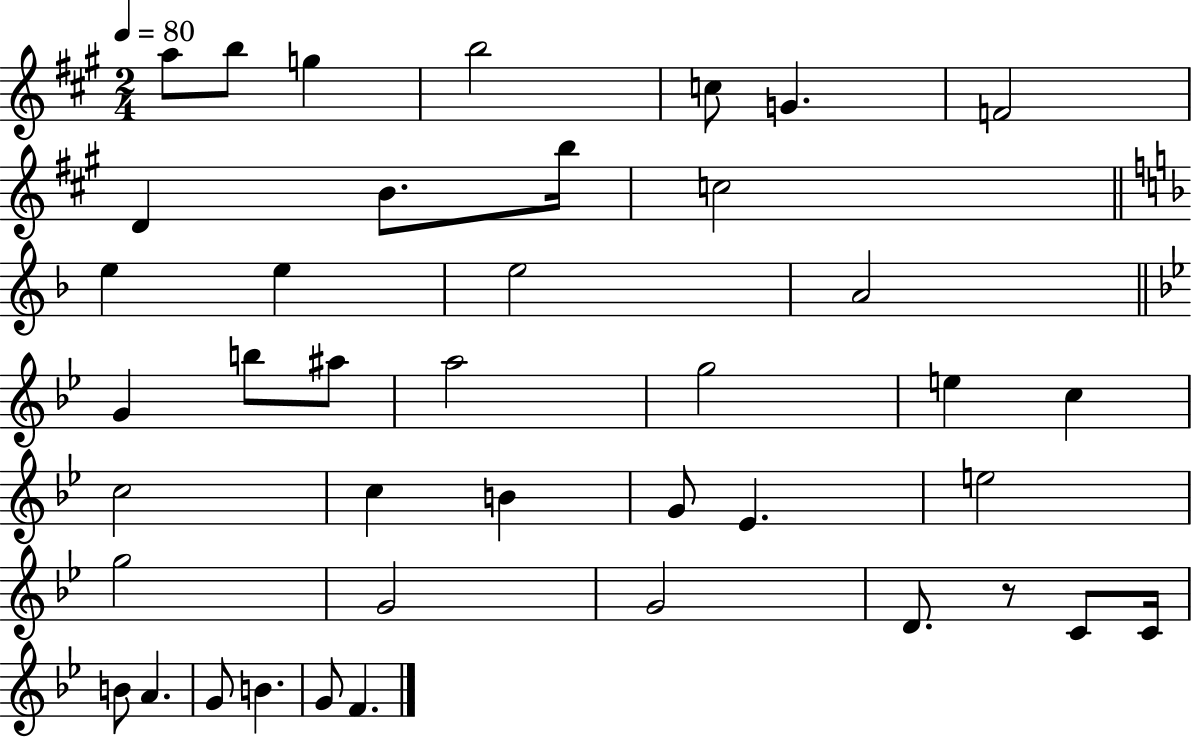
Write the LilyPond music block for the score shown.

{
  \clef treble
  \numericTimeSignature
  \time 2/4
  \key a \major
  \tempo 4 = 80
  a''8 b''8 g''4 | b''2 | c''8 g'4. | f'2 | \break d'4 b'8. b''16 | c''2 | \bar "||" \break \key f \major e''4 e''4 | e''2 | a'2 | \bar "||" \break \key g \minor g'4 b''8 ais''8 | a''2 | g''2 | e''4 c''4 | \break c''2 | c''4 b'4 | g'8 ees'4. | e''2 | \break g''2 | g'2 | g'2 | d'8. r8 c'8 c'16 | \break b'8 a'4. | g'8 b'4. | g'8 f'4. | \bar "|."
}